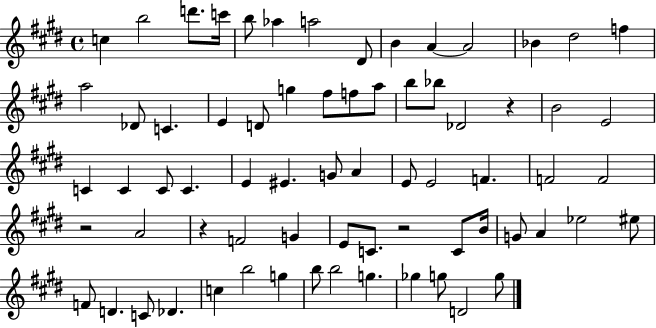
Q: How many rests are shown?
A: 4